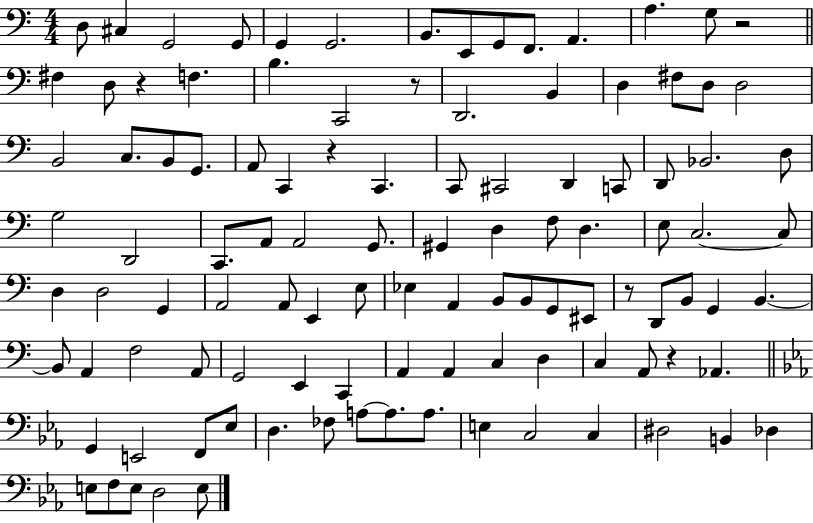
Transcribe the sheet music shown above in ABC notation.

X:1
T:
M:4/4
L:1/8
K:C clef=bass
D, ^C,2 G,,4 G,, | G,,2 G,,6 | B,,3/2 E,, G,, F,,3/2 A,,3 | A,3 G, z4 ||
K:C clef=bass
^F,2 D, z2 =F,3 | B,3 C,,4 z | D,,6 B,,2 | D,2 ^F, D, D,4 |
B,,4 C,3/2 B,, G,,3/2 | A,, C,,2 z2 C,,3 | C,, ^C,,4 D,,2 =C,, | D,, _B,,6 D, |
G,4 D,,4 | C,,3/2 A,, A,,4 G,,3/2 | ^G,,2 D,2 F, D,3 | E, C,6- C, |
D,2 D,4 G,,2 | A,,4 A,, E,,2 E, | _E,2 A,,2 B,, B,, G,, ^E,, | z D,, B,, G,,2 B,,3- |
B,, A,,2 F,4 A,, | G,,4 E,,2 C,,2 | A,,2 A,,2 C,2 D,2 | C,2 A,, z2 _A,,3 ||
K:Eb clef=bass
G,,2 =E,,4 F,, _E, | D,3 _F, =A,- =A,3/2 =A,3/2 | =E,2 C,4 C,2 | ^D,4 =B,,2 _D,2 |
=E, F, =E, D,4 =E, |]